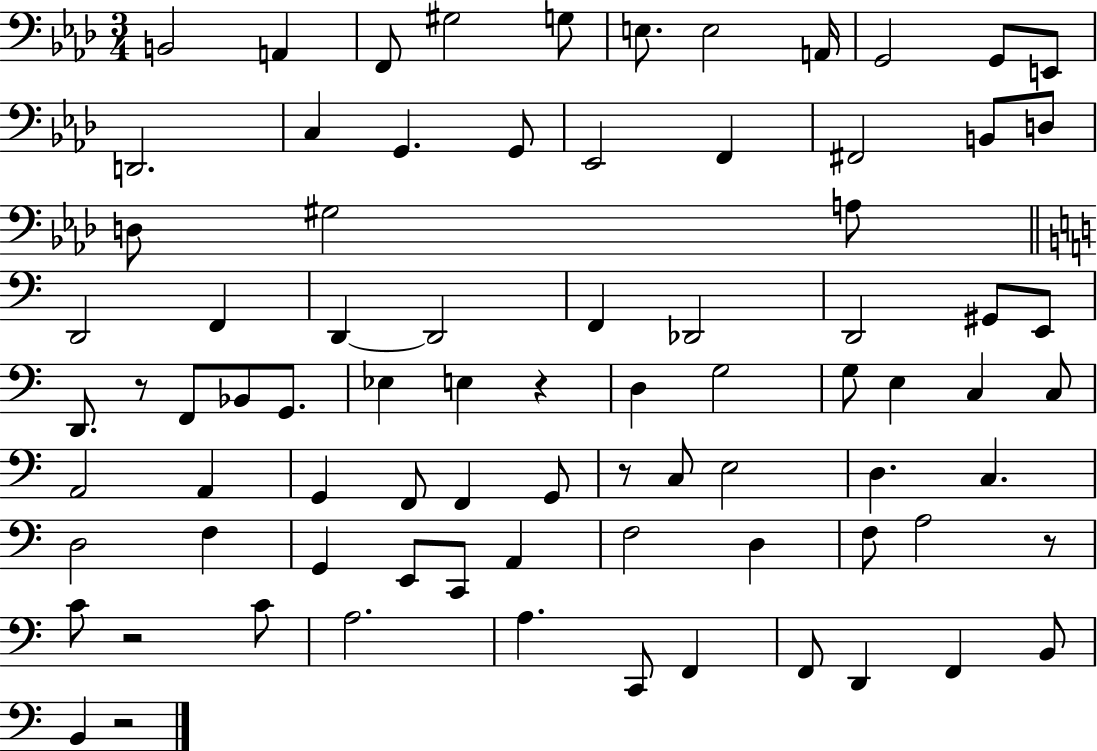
B2/h A2/q F2/e G#3/h G3/e E3/e. E3/h A2/s G2/h G2/e E2/e D2/h. C3/q G2/q. G2/e Eb2/h F2/q F#2/h B2/e D3/e D3/e G#3/h A3/e D2/h F2/q D2/q D2/h F2/q Db2/h D2/h G#2/e E2/e D2/e. R/e F2/e Bb2/e G2/e. Eb3/q E3/q R/q D3/q G3/h G3/e E3/q C3/q C3/e A2/h A2/q G2/q F2/e F2/q G2/e R/e C3/e E3/h D3/q. C3/q. D3/h F3/q G2/q E2/e C2/e A2/q F3/h D3/q F3/e A3/h R/e C4/e R/h C4/e A3/h. A3/q. C2/e F2/q F2/e D2/q F2/q B2/e B2/q R/h